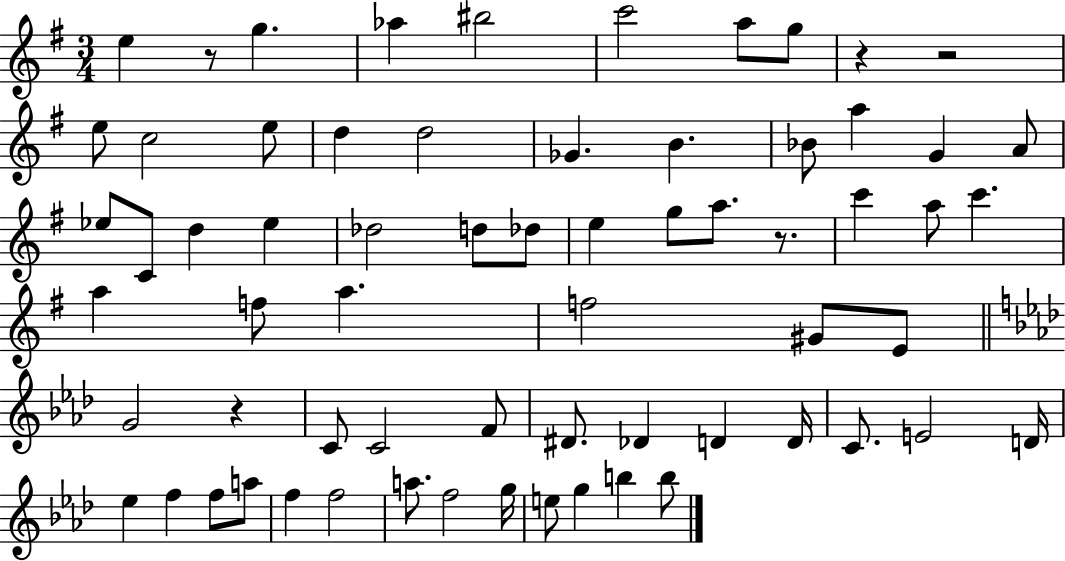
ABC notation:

X:1
T:
M:3/4
L:1/8
K:G
e2 z g3 | _a2 ^b4 | c'4 a g | z2 z4 |
e c4 e | d2 d4 | _G3 B3 | _B a2 G2 A |
_e C d2 _e2 | _d4 =d _d | e2 g a3/2 z3/2 | c'2 a c'3 |
a2 =f a3 | =f4 ^G E ||
K:Fm
G4 z2 | C C4 F | ^D3/2 _D2 =D2 =D/2 | C3/2 =E4 =D/2 |
e2 f2 f =a | f2 f4 | =a3/2 f4 g/2 | =e g2 =b2 =b |]